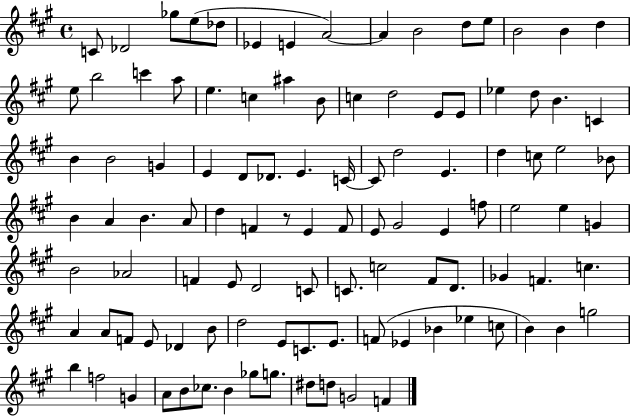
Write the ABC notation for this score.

X:1
T:
M:C
L:1/8
K:A
=C _D4 _g (e _d | _E2 =E2 A4-) | A2 B4 d e | B4 B2 d2 |
e b4 =c'2 a | e3 =c2 ^a2 B | =c2 d4 E E | _e2 d B3 =C2 |
B2 B4 =G2 | E2 D _D3/2 E3 =C/2- | =C d4 E3 | d2 =c e4 _B |
B2 A2 B3 A | d2 =F2 z E2 =F | E G4 E2 =f | e4 e2 =G2 |
B4 _A4 | =F2 E D4 =C | =C3/2 =c4 F D3/2 | _G2 =F3 =c3 |
A2 A =F E _D2 B | d4 E =C3/2 E3/2 | (=F _E2 _B2 _e2 =c | B2) B2 =g4 |
b2 =f4 =G2 | A B _c3/2 B2 _g =g3/2 | ^d =d =G4 =F2 |]